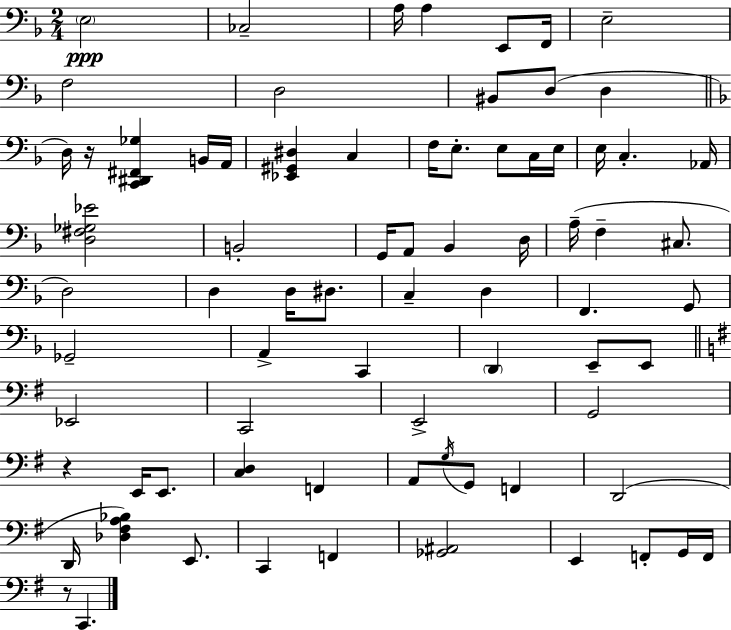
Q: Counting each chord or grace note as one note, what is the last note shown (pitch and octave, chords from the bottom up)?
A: C2